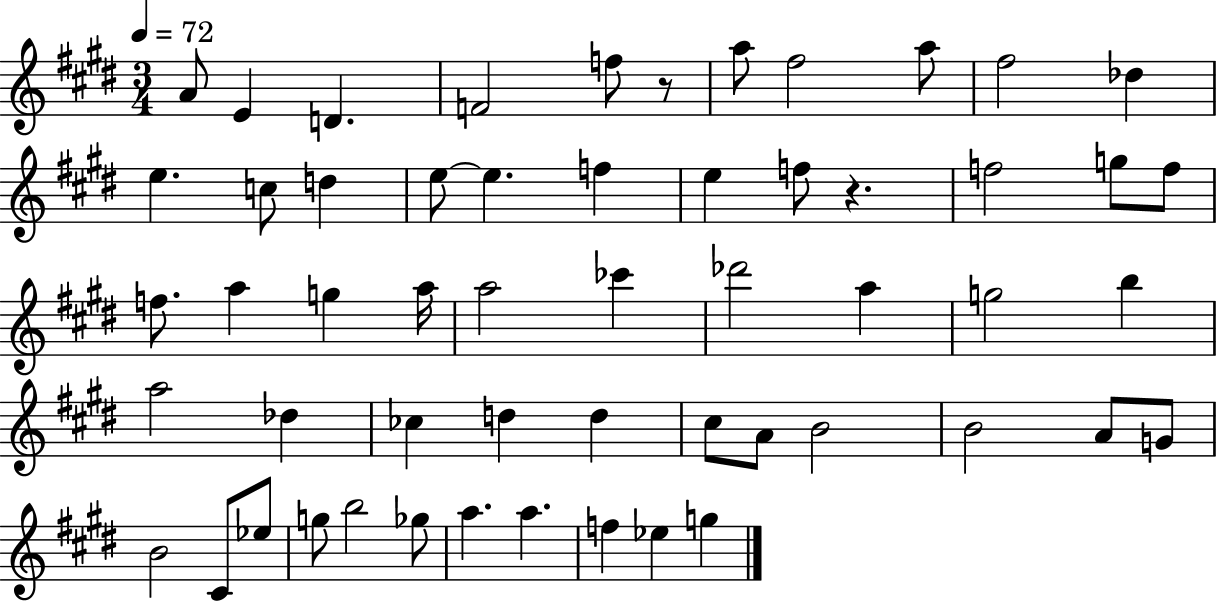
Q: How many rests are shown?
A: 2